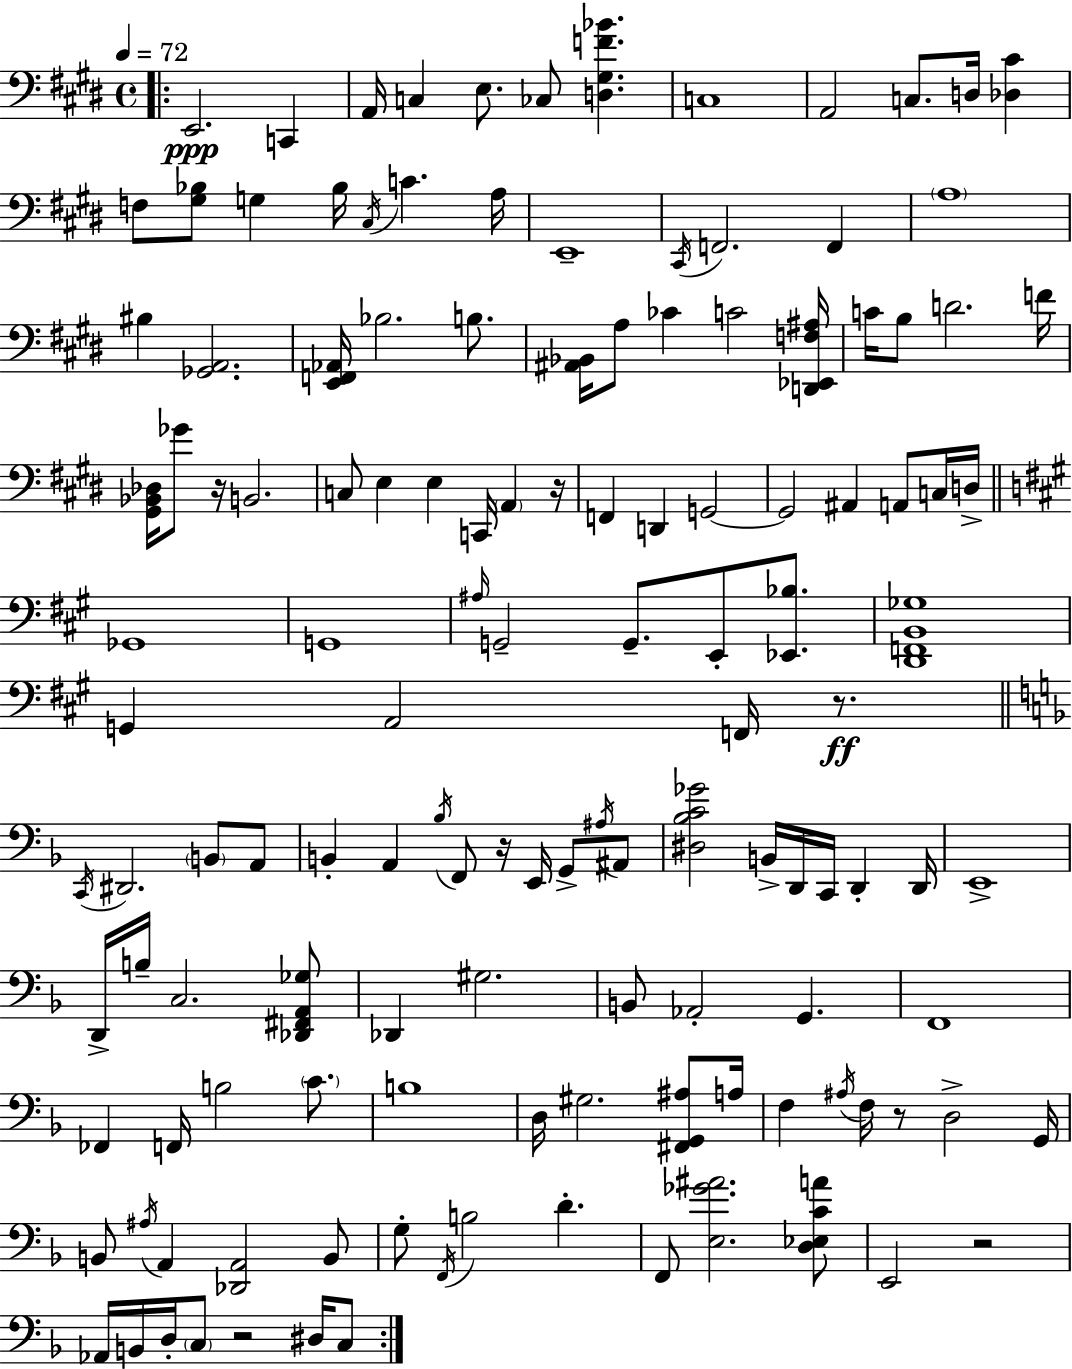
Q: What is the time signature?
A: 4/4